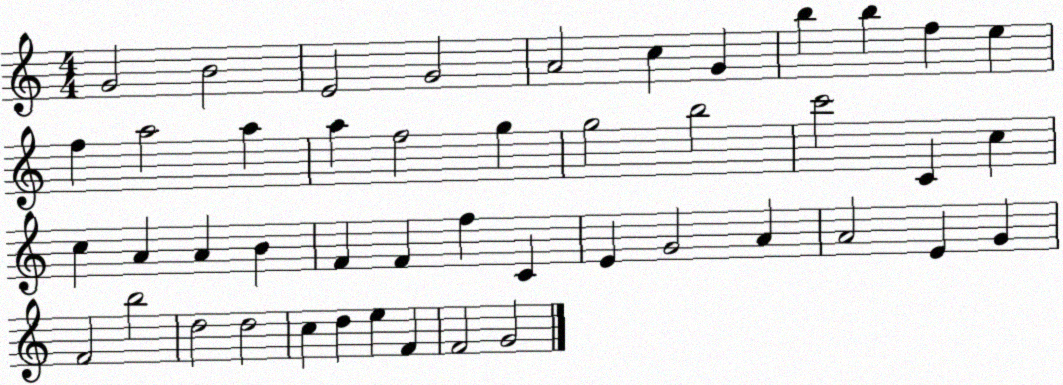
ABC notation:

X:1
T:
M:4/4
L:1/8
K:C
G4 B4 | E4 G4 | A4 c2 G2 | b2 b2 f2 e2 |
f2 a4 a2 | a2 f4 g2 | g4 b4 | c'4 C2 c2 |
c2 A2 A2 B2 | F2 F2 f2 C2 | E2 G4 A2 | A4 E2 G2 |
F4 b4 | d4 d4 | c2 d2 e2 F2 | F4 G4 |]